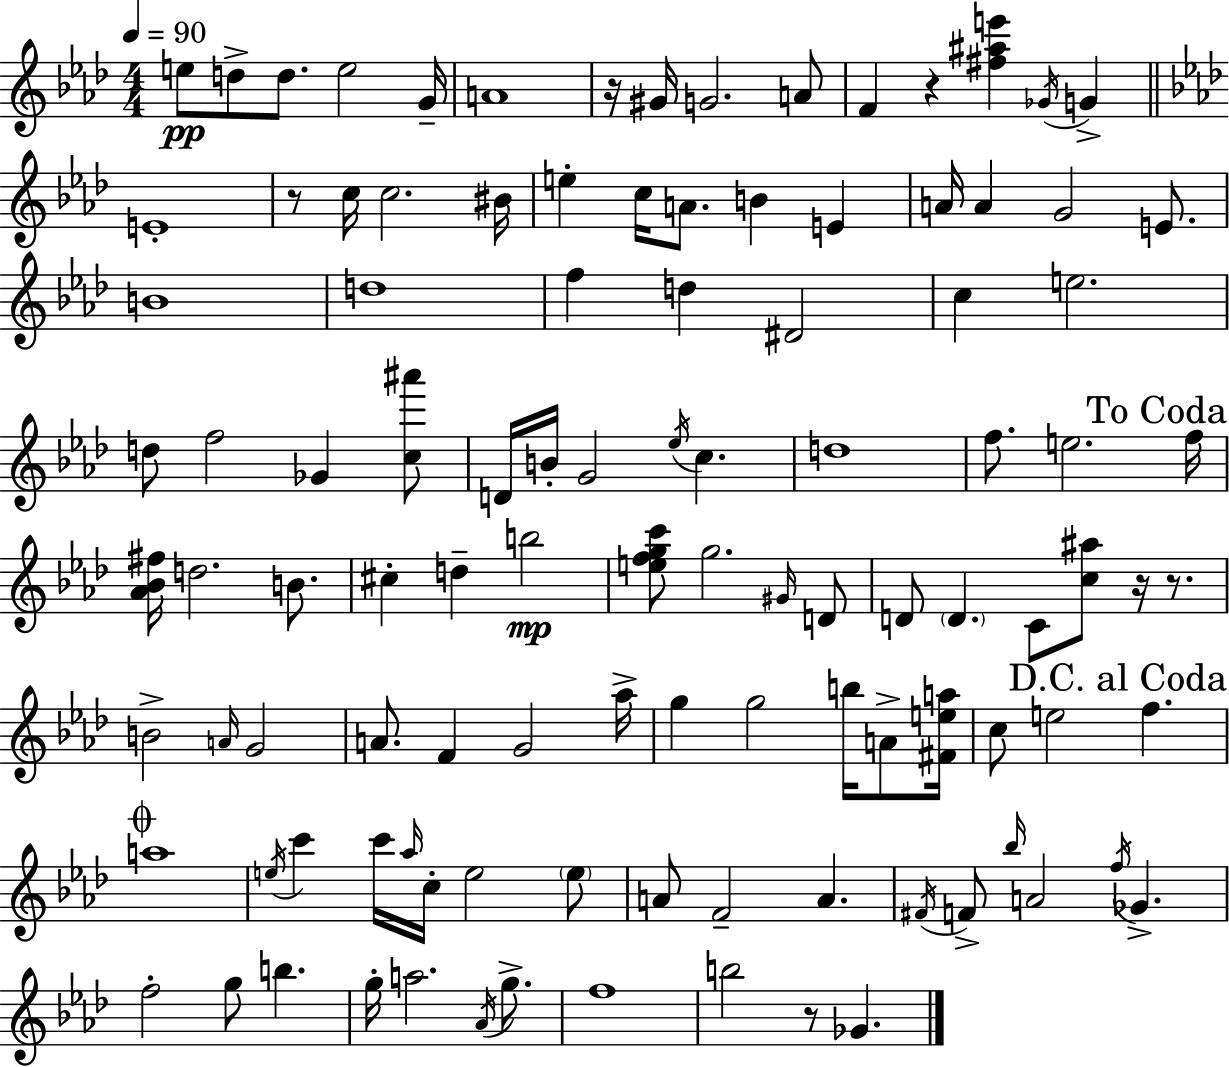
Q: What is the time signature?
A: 4/4